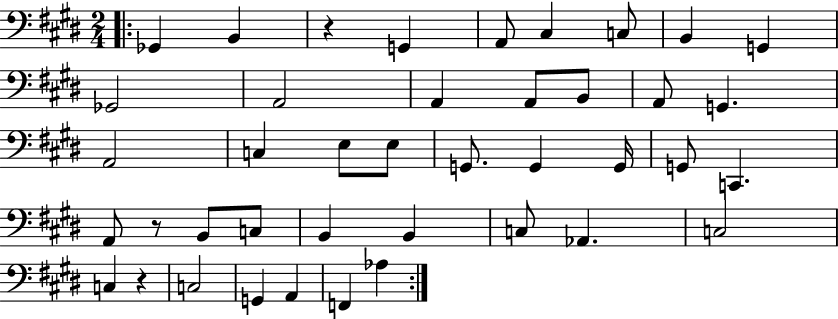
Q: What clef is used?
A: bass